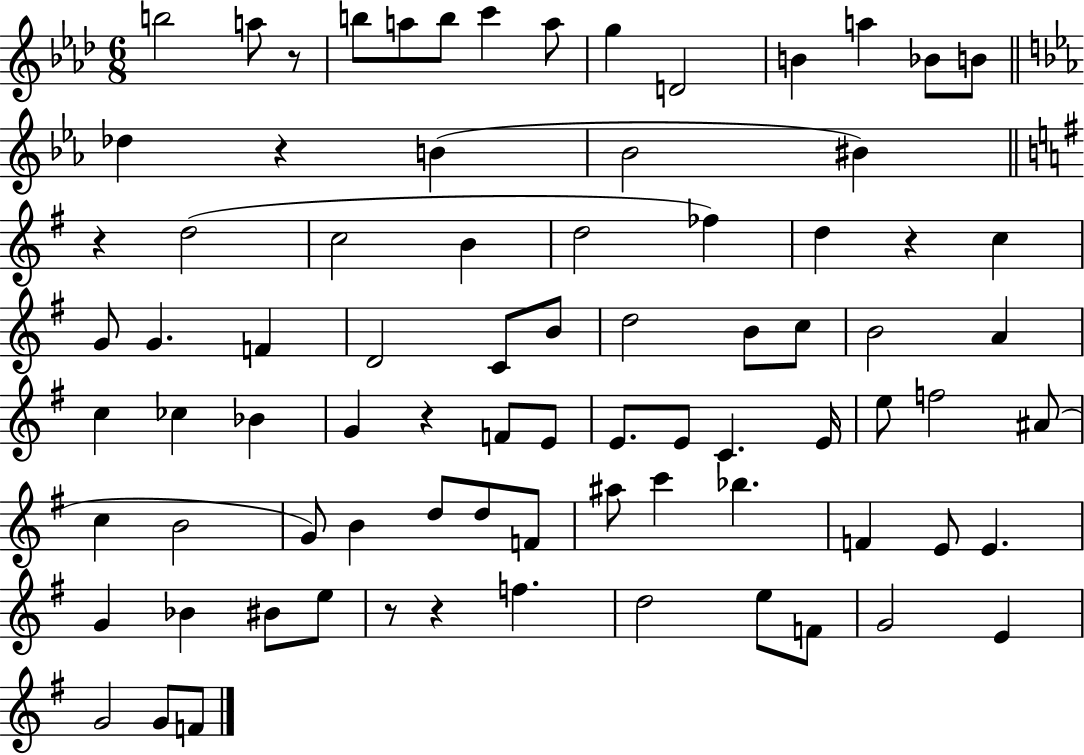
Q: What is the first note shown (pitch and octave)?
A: B5